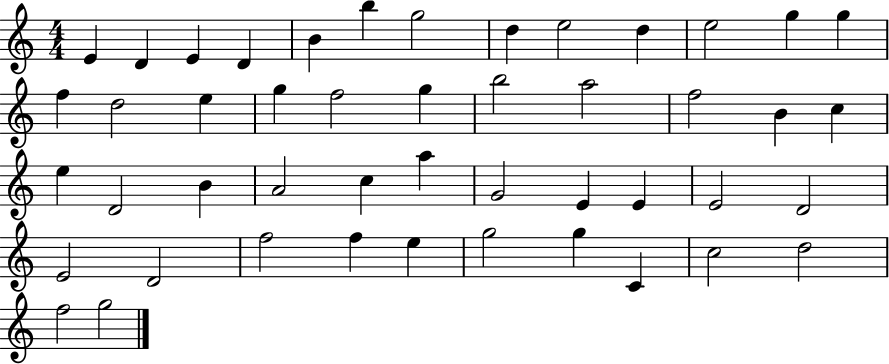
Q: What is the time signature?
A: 4/4